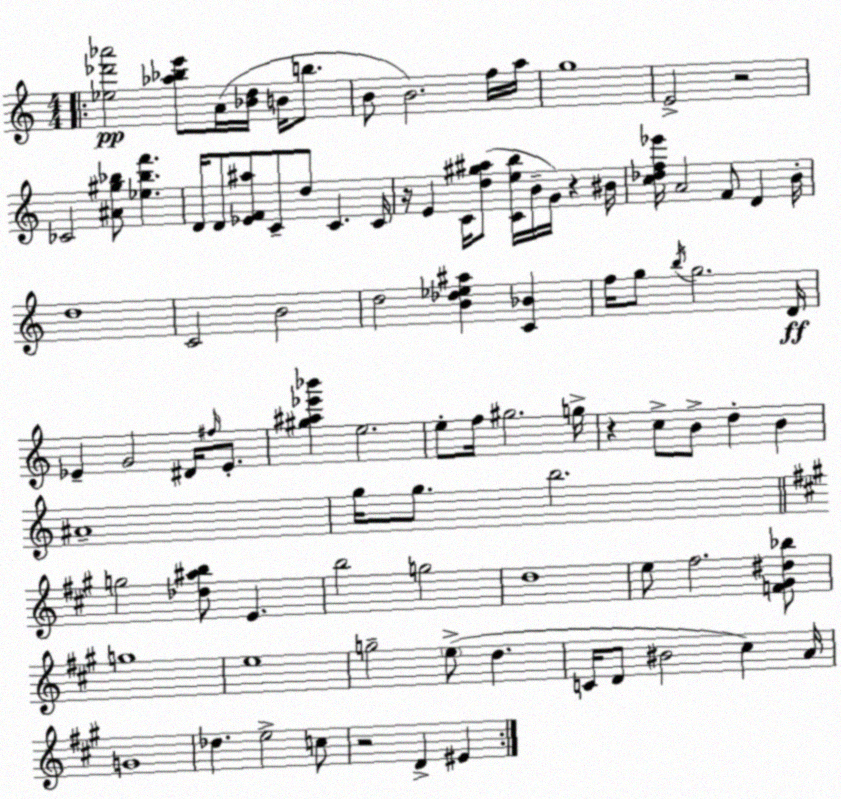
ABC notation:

X:1
T:
M:4/4
L:1/8
K:C
|: !pp![_e_d'_a']4 [_a_b=e'] (=A/2 [_B=d]/2 =B/2 =b3/2 | B B6) f/2 a/2 | g8 | !accent!E4 z4 |
_C4 [^A^g_b] [_e_bf']3 | D/2 D [_EF^a] !tenuto!C d C3 C/2 | z/2 E2 C/2 ([d^g^a] [Ceb]/2 !tenuto!B/2 =G/2) z2 ^B/2 | [c_df_e']/2 A4 F =D2 .B/2 |
d8 | C4 B4 | d4 [B_d_e^a]2 [C_B]2 | f/2 g {/b/2} g6 !ff!D/2 |
!tenuto!_E2 G4 ^D/2 {^f/2} ._E3/2 | [^g^a_e'_b']2 =e6 | .e f/2 ^g6 !accent!=g/2 | z2 !accent!c !accent!B .d2 B2 |
!tenuto!^A8 | g/2 g3/2 b6 ||
K:A
=g4 [_d^ab] E3 | b4 =g4 | d8 | e f6 [=FG^d_b] |
=g8 | e8 | !tenuto!=g4 (!accent!e d3 | =C/2 D ^B4 ^c2) A/2 |
=G8 | _d3 !accent!e4 =c | z4 !accent!D2 ^E2 :|